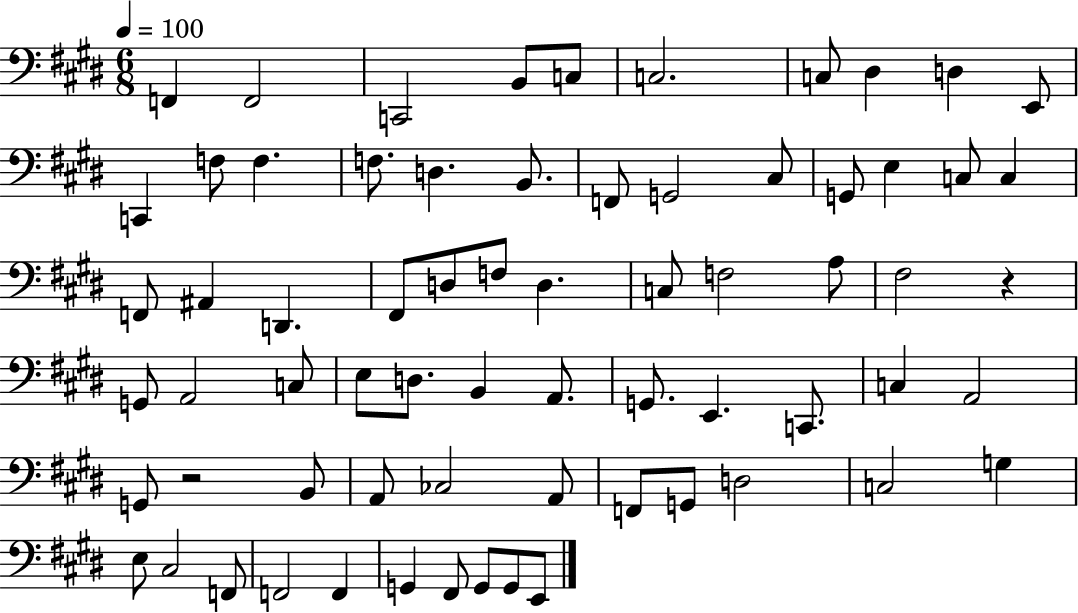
{
  \clef bass
  \numericTimeSignature
  \time 6/8
  \key e \major
  \tempo 4 = 100
  f,4 f,2 | c,2 b,8 c8 | c2. | c8 dis4 d4 e,8 | \break c,4 f8 f4. | f8. d4. b,8. | f,8 g,2 cis8 | g,8 e4 c8 c4 | \break f,8 ais,4 d,4. | fis,8 d8 f8 d4. | c8 f2 a8 | fis2 r4 | \break g,8 a,2 c8 | e8 d8. b,4 a,8. | g,8. e,4. c,8. | c4 a,2 | \break g,8 r2 b,8 | a,8 ces2 a,8 | f,8 g,8 d2 | c2 g4 | \break e8 cis2 f,8 | f,2 f,4 | g,4 fis,8 g,8 g,8 e,8 | \bar "|."
}